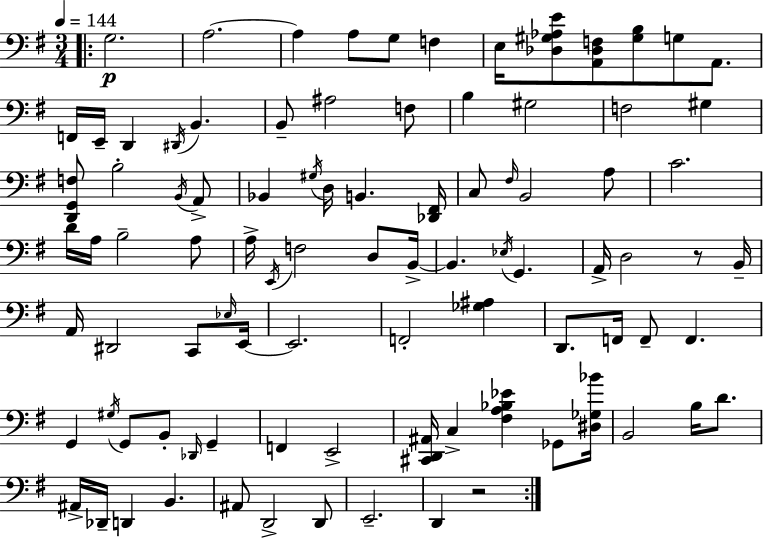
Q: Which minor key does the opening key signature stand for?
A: E minor